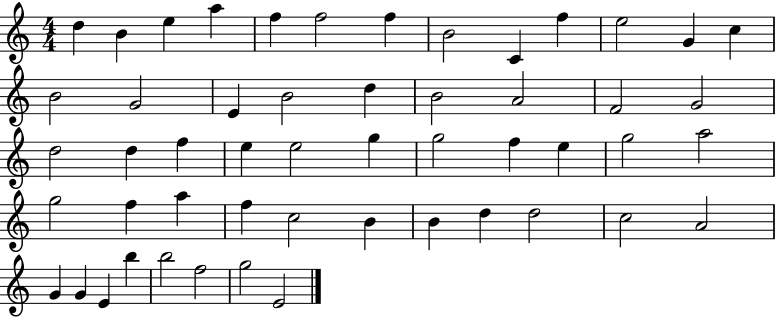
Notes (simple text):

D5/q B4/q E5/q A5/q F5/q F5/h F5/q B4/h C4/q F5/q E5/h G4/q C5/q B4/h G4/h E4/q B4/h D5/q B4/h A4/h F4/h G4/h D5/h D5/q F5/q E5/q E5/h G5/q G5/h F5/q E5/q G5/h A5/h G5/h F5/q A5/q F5/q C5/h B4/q B4/q D5/q D5/h C5/h A4/h G4/q G4/q E4/q B5/q B5/h F5/h G5/h E4/h